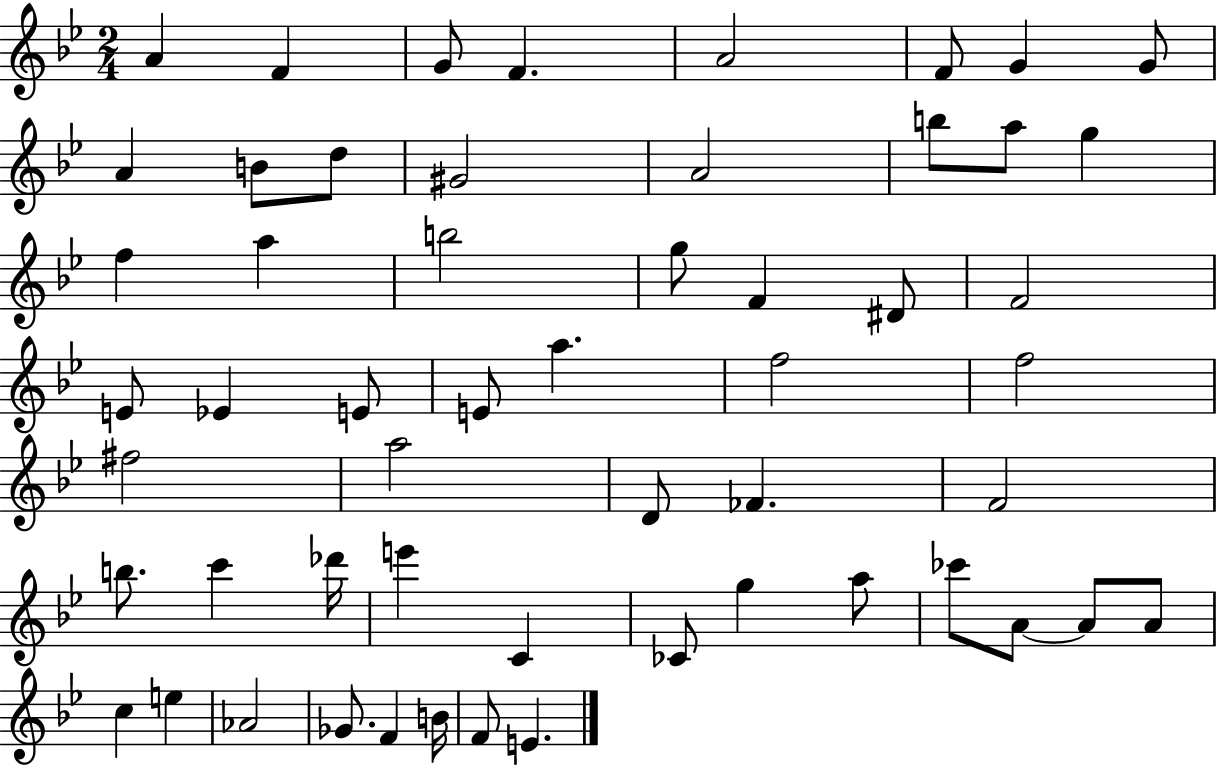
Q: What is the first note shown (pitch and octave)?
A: A4